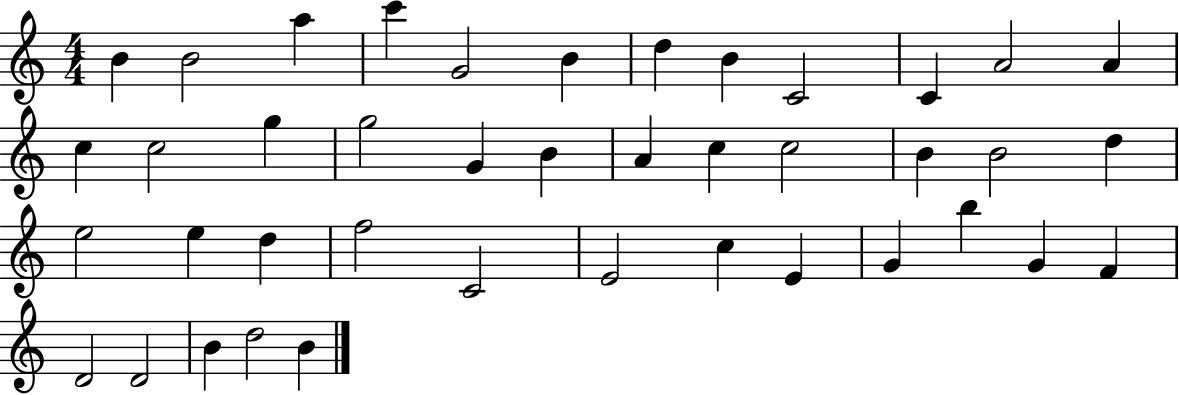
B4/q B4/h A5/q C6/q G4/h B4/q D5/q B4/q C4/h C4/q A4/h A4/q C5/q C5/h G5/q G5/h G4/q B4/q A4/q C5/q C5/h B4/q B4/h D5/q E5/h E5/q D5/q F5/h C4/h E4/h C5/q E4/q G4/q B5/q G4/q F4/q D4/h D4/h B4/q D5/h B4/q